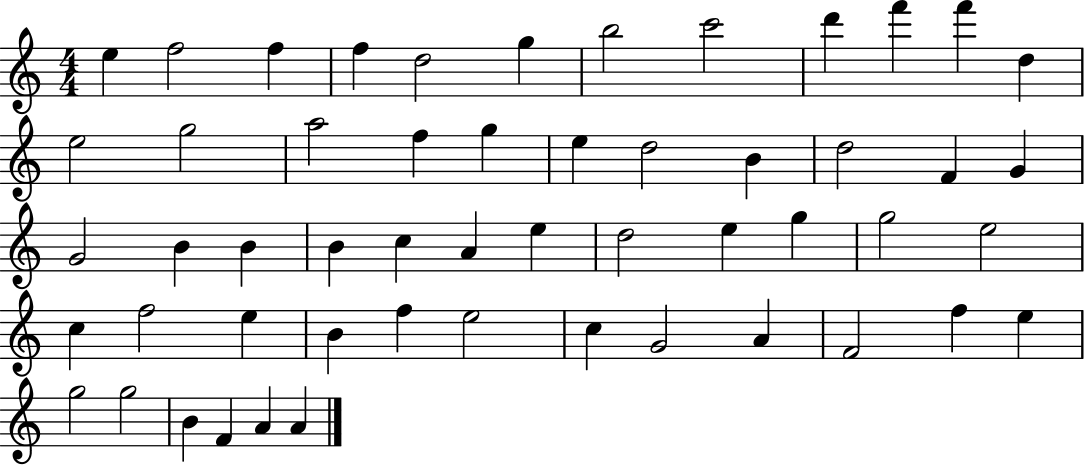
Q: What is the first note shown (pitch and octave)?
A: E5